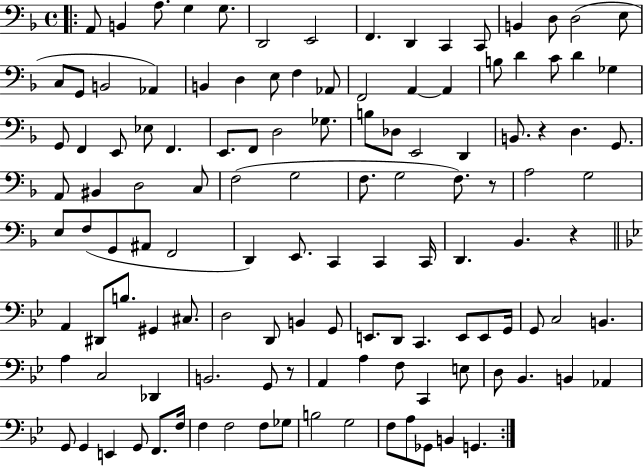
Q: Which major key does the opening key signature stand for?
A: F major